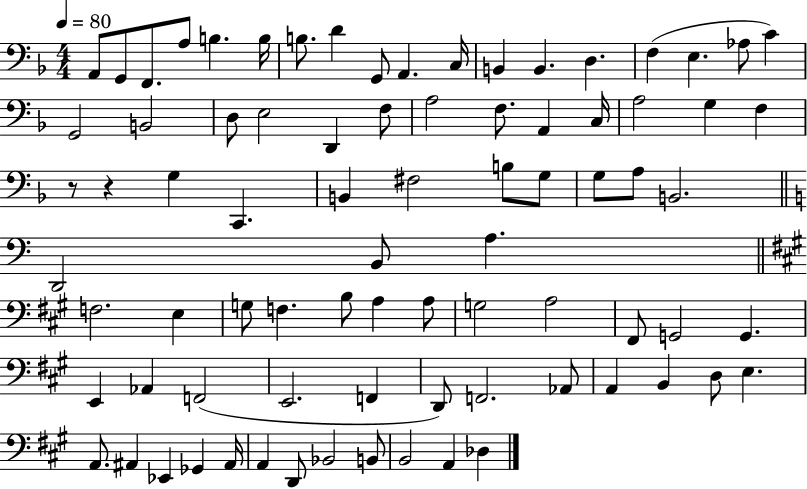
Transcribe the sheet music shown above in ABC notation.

X:1
T:
M:4/4
L:1/8
Q:1/4=80
K:F clef=bass
A,, G,, F,,3/2 A, =B,3 =B,/2 | =B,3/2 D2 G,, A,,3 C,/2 | =B,,2 =B,,3 D,3 | (F,2 E,3 _A, C2) |
G,,4 =B,,4 | D, E,4 D,,2 F, | A,4 F,3/2 A,,2 C,/2 | A,4 G,2 F,2 |
z z2 G,2 C,,3 | =B,,2 ^F,4 =B, G, | G, A, =B,,6 ||
K:C clef=bass
D,,4 B,, A,3 ||
K:A clef=bass
=F,6 E,2 | =G, =F,3 B, A,2 A, | =G,4 A,4 | F,, =G,,4 =G,,3 |
E,,2 _A,,2 (=F,,4 | E,,6 =F,,2 | D,,) =F,,6 _A,, | A,,2 B,,2 D, E,3 |
A,,3/2 ^A,,2 _E,,2 _G,,2 ^A,,/2 | A,,2 D,, _B,,4 =B,, | B,,4 A,,2 _D,2 |]